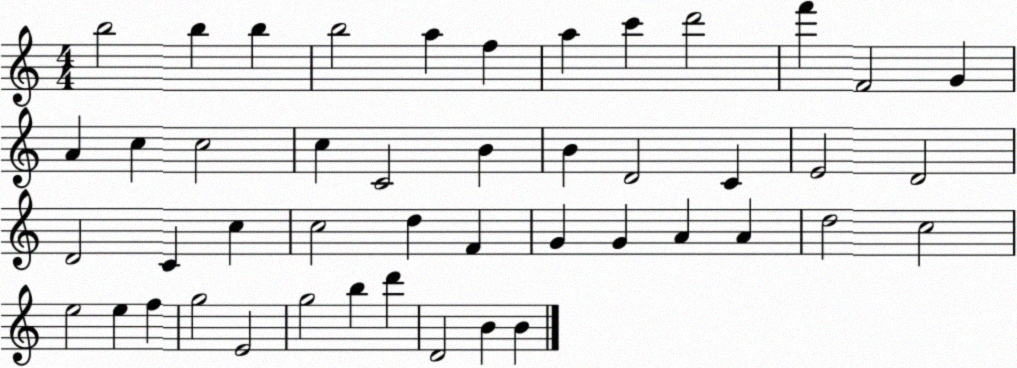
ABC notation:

X:1
T:
M:4/4
L:1/8
K:C
b4 b2 b2 | b4 a2 f2 | a2 c'2 d'4 | f'2 F4 G2 |
A2 c2 c4 | c2 C4 B2 | B2 D4 C2 | E4 D4 |
D4 C2 c2 | c4 d2 F2 | G2 G2 A2 A2 | d4 c4 |
e4 e2 f2 | g4 E4 | g4 b2 d'2 | D4 B2 B2 |]